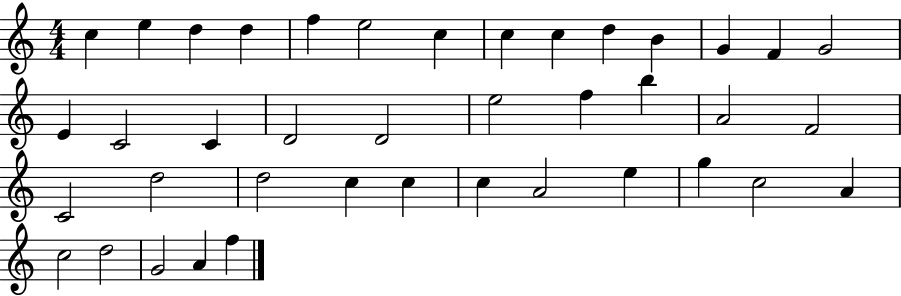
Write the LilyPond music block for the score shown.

{
  \clef treble
  \numericTimeSignature
  \time 4/4
  \key c \major
  c''4 e''4 d''4 d''4 | f''4 e''2 c''4 | c''4 c''4 d''4 b'4 | g'4 f'4 g'2 | \break e'4 c'2 c'4 | d'2 d'2 | e''2 f''4 b''4 | a'2 f'2 | \break c'2 d''2 | d''2 c''4 c''4 | c''4 a'2 e''4 | g''4 c''2 a'4 | \break c''2 d''2 | g'2 a'4 f''4 | \bar "|."
}